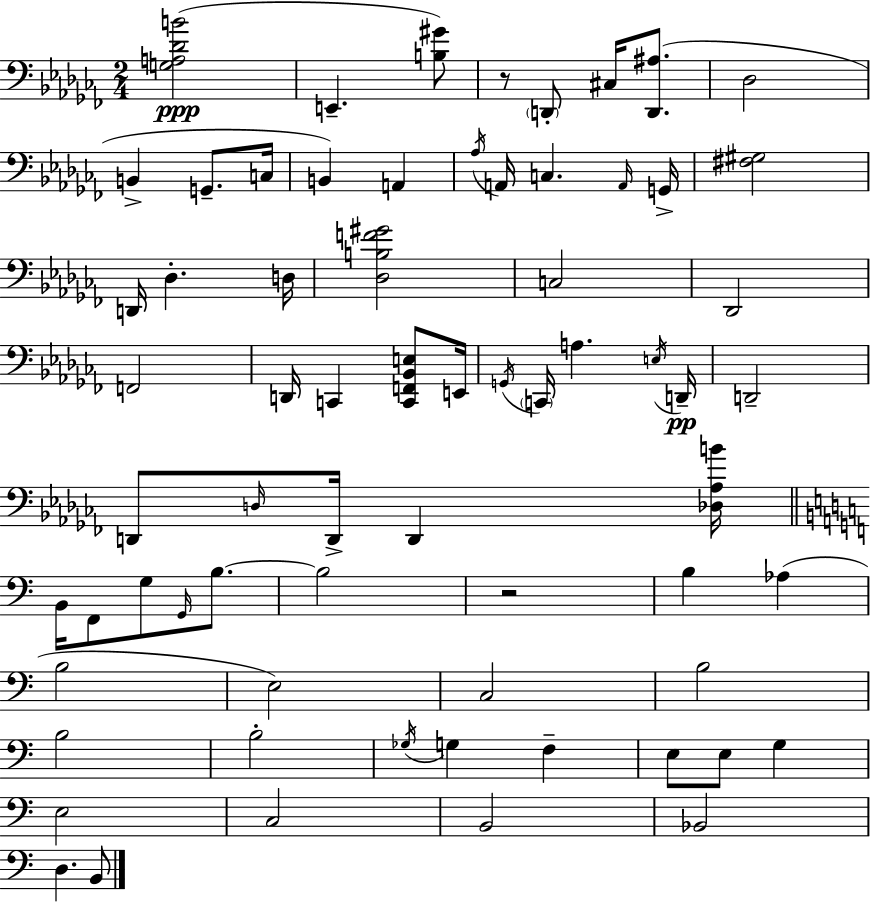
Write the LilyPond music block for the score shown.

{
  \clef bass
  \numericTimeSignature
  \time 2/4
  \key aes \minor
  <g a des' b'>2(\ppp | e,4.-- <b gis'>8) | r8 \parenthesize d,8-. cis16 <d, ais>8.( | des2 | \break b,4-> g,8.-- c16 | b,4) a,4 | \acciaccatura { aes16 } a,16 c4. \grace { a,16 } g,16-> | <fis gis>2 | \break d,16 des4.-. d16 | <des b f' gis'>2 | c2 | des,2 | \break f,2 | d,16 c,4 <c, f, bes, e>8 e,16 | \acciaccatura { g,16 } \parenthesize c,16 a4. \acciaccatura { e16 } d,16--\pp | d,2-- | \break d,8 \grace { d16 } d,16-> d,4 <des aes b'>16 | \bar "||" \break \key a \minor b,16 f,8 g8 \grace { g,16 } b8.~ | b2 | r2 | b4 aes4( | \break b2 | e2) | c2 | b2 | \break b2 | b2-. | \acciaccatura { ges16 } g4 f4-- | e8 e8 g4 | \break e2 | c2 | b,2 | bes,2 | \break d4. b,8 | \bar "|."
}